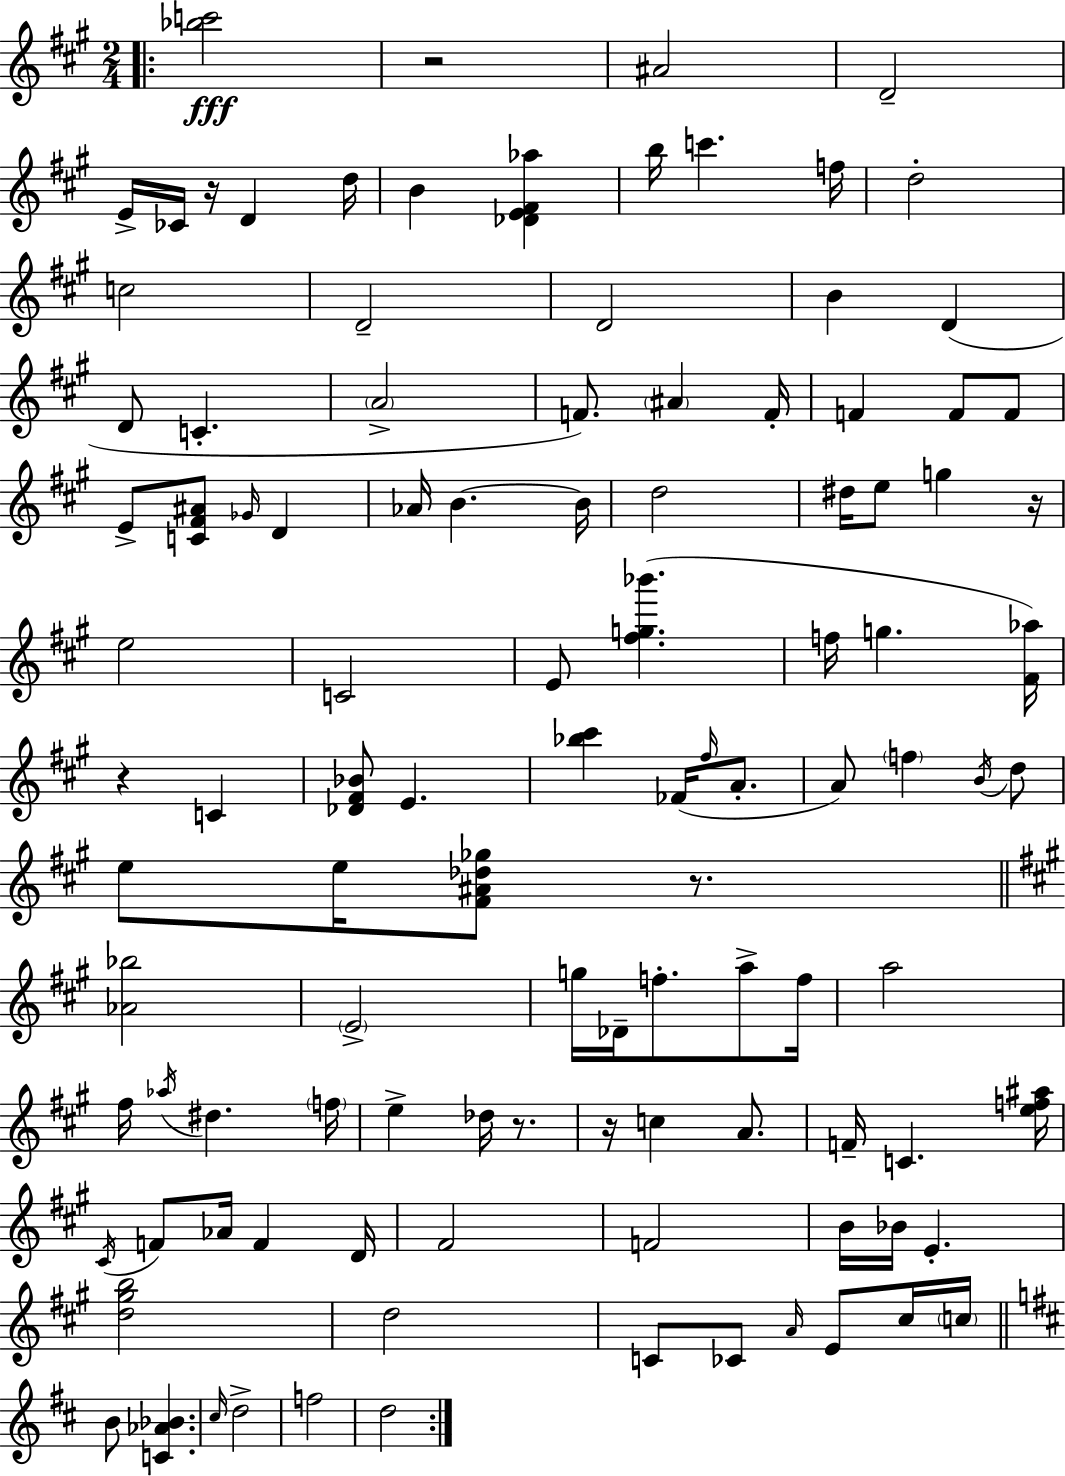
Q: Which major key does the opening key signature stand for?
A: A major